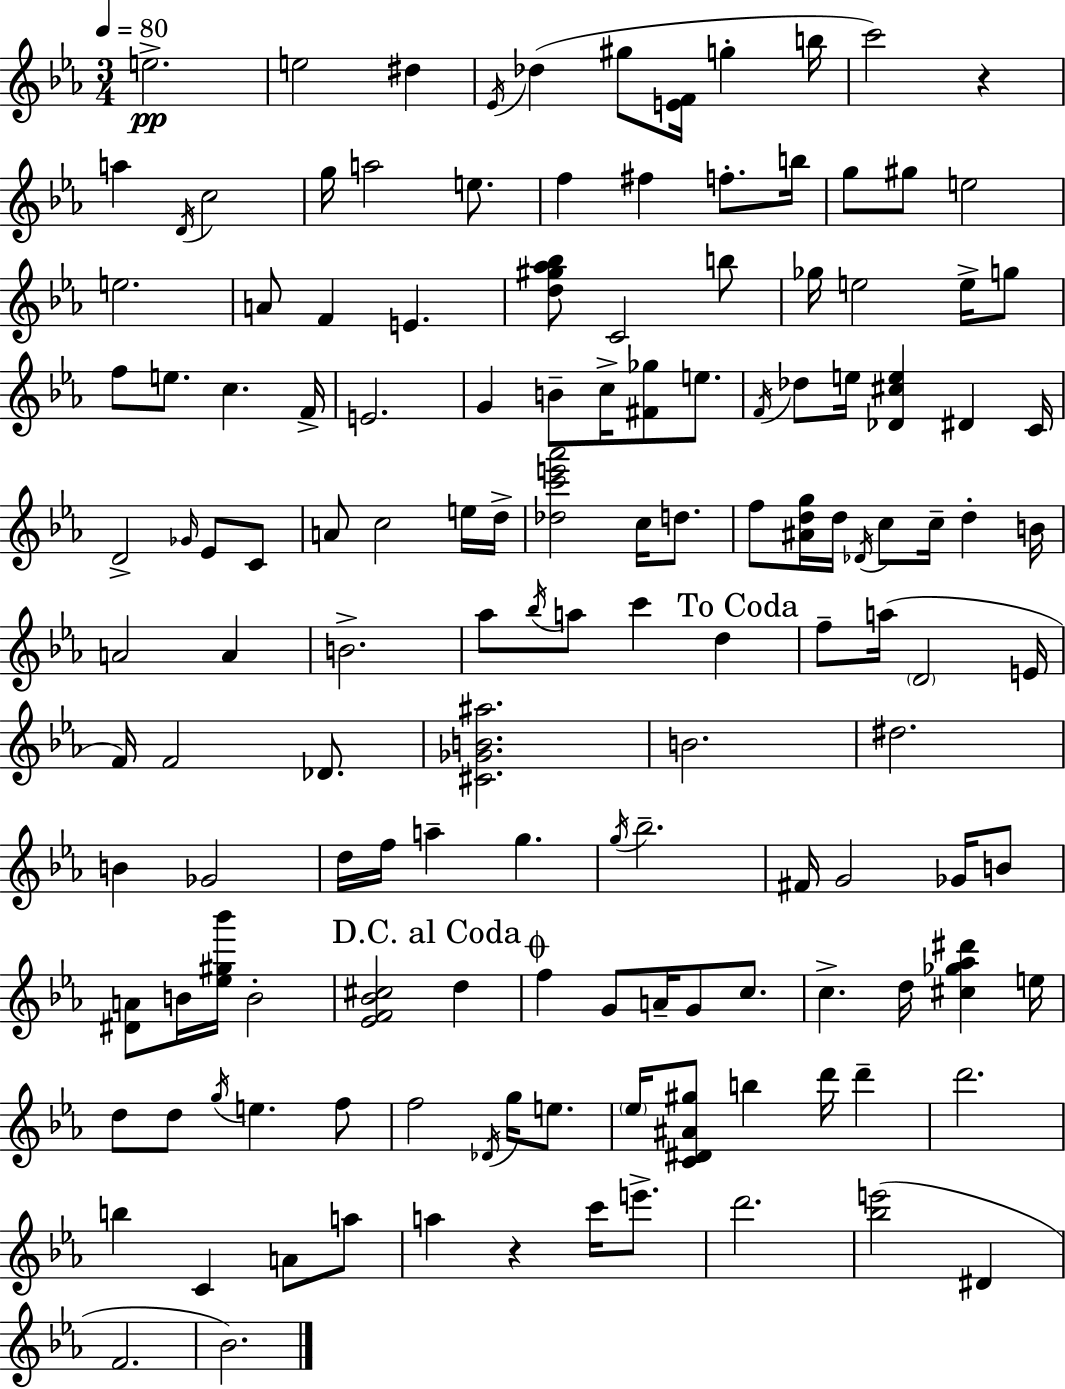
{
  \clef treble
  \numericTimeSignature
  \time 3/4
  \key c \minor
  \tempo 4 = 80
  e''2.->\pp | e''2 dis''4 | \acciaccatura { ees'16 } des''4( gis''8 <e' f'>16 g''4-. b''16 | c'''2) r4 | \break a''4 \acciaccatura { d'16 } c''2 | g''16 a''2 e''8. | f''4 fis''4 f''8.-. b''16 | g''8 gis''8 e''2 | \break e''2. | a'8 f'4 e'4. | <d'' gis'' aes'' bes''>8 c'2 b''8 | ges''16 e''2 e''16-> g''8 | \break f''8 e''8. c''4. f'16-> | e'2. | g'4 b'8-- c''16-> <fis' ges''>8 e''8. | \acciaccatura { f'16 } des''8 e''16 <des' cis'' e''>4 dis'4 c'16 | \break d'2-> \grace { ges'16 } ees'8 c'8 | a'8 c''2 e''16 d''16-> | <des'' c''' e''' aes'''>2 c''16 d''8. | f''8 <ais' d'' g''>16 d''16 \acciaccatura { des'16 } c''8 c''16-- d''4-. b'16 | \break a'2 a'4 | b'2.-> | aes''8 \acciaccatura { bes''16 } a''8 c'''4 d''4 | \once \override Score.RehearsalMark.break-visibility = #begin-of-line-invisible \once \override Score.RehearsalMark.self-alignment-X = #RIGHT \mark "To Coda" f''8-- a''16( \parenthesize d'2 e'16 | \break f'16) f'2 des'8. | <cis' ges' b' ais''>2. | b'2. | dis''2. | \break b'4 ges'2 | d''16 f''16 a''4-- g''4. | \acciaccatura { g''16 } bes''2.-- | fis'16 g'2 ges'16 b'8 | \break <dis' a'>8 b'16 <ees'' gis'' bes'''>16 b'2-. | <ees' f' bes' cis''>2 d''4 | \once \override Score.RehearsalMark.break-visibility = #begin-of-line-invisible \once \override Score.RehearsalMark.self-alignment-X = #RIGHT \mark "D.C. al Coda" <>^\markup { \musicglyph "scripts.coda" } f''4 g'8 a'16-- g'8 c''8. | c''4.-> d''16 <cis'' ges'' aes'' dis'''>4 e''16 | \break d''8 d''8 \acciaccatura { g''16 } e''4. f''8 | f''2 \acciaccatura { des'16 } g''16 e''8. | \parenthesize ees''16 <c' dis' ais' gis''>8 b''4 d'''16 d'''4-- | d'''2. | \break b''4 c'4 a'8 a''8 | a''4 r4 c'''16 e'''8.-> | d'''2. | <bes'' e'''>2( dis'4 | \break f'2. | bes'2.) | \bar "|."
}